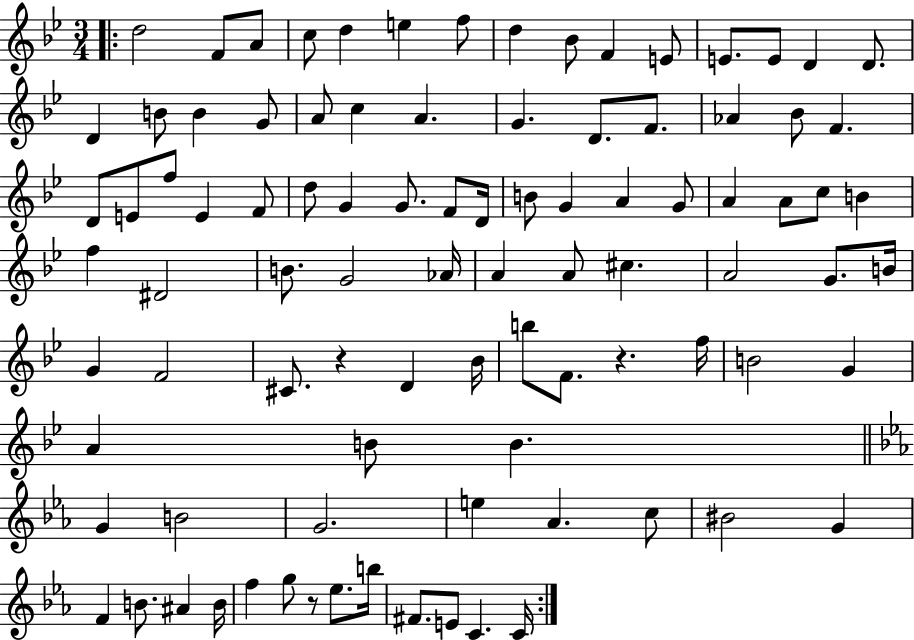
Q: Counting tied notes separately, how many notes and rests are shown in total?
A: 93